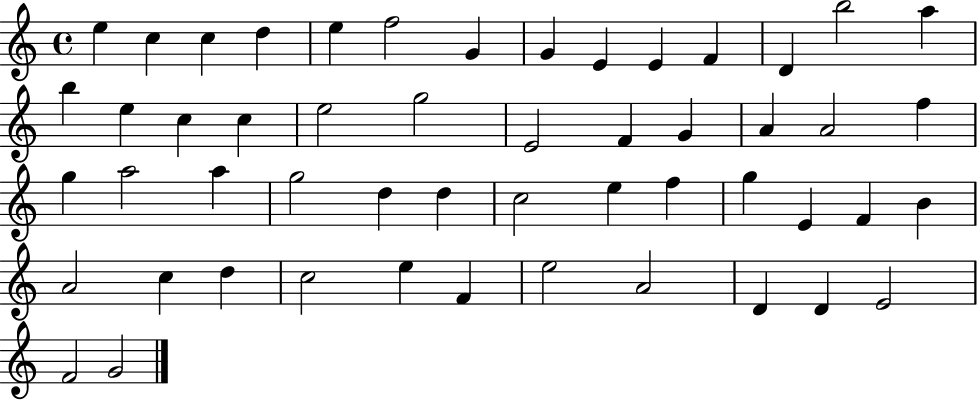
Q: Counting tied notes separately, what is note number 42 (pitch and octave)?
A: D5